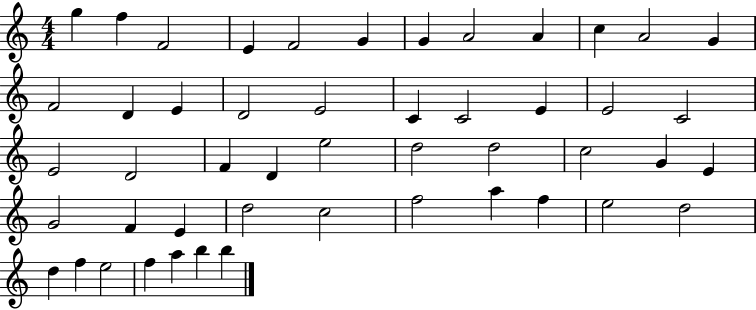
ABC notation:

X:1
T:
M:4/4
L:1/8
K:C
g2 f2 F4 | E2 F4 G2 | G2 A4 A2 | c2 A4 G2 |
F4 D2 E2 | D4 E4 | C2 C4 E2 | E4 C4 |
E4 D4 | F2 D2 e4 | d4 d4 | c4 G2 E2 |
G4 F2 E2 | d4 c4 | f4 a2 f2 | e4 d4 |
d2 f2 e4 | f2 a2 b2 b2 |]